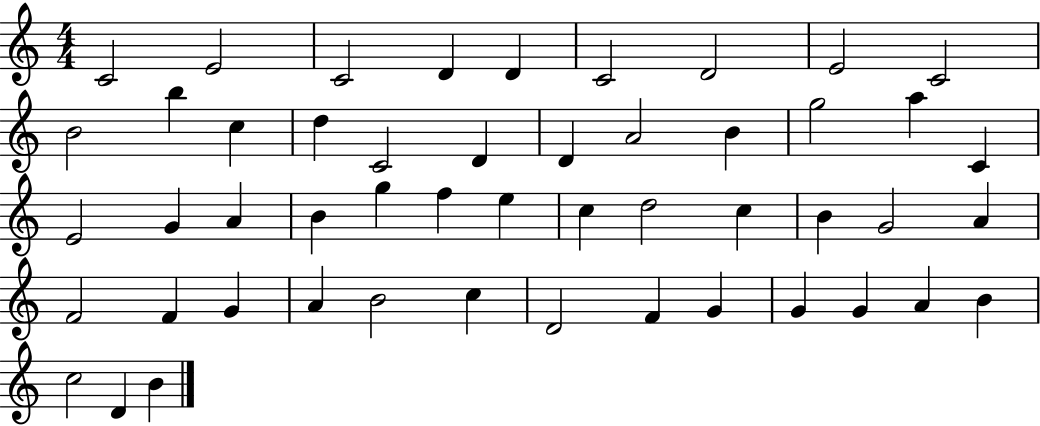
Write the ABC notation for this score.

X:1
T:
M:4/4
L:1/8
K:C
C4 E4 | C4 D2 D2 | C4 D4 | E4 C4 |
B4 b2 c2 | d2 C4 D2 | D2 A4 B2 | g4 a2 C2 |
E4 G2 A2 | B2 g2 f2 e2 | c2 d4 c2 | B2 G4 A2 |
F4 F2 G2 | A2 B4 c2 | D4 F2 G2 | G2 G2 A2 B2 |
c4 D2 B2 |]